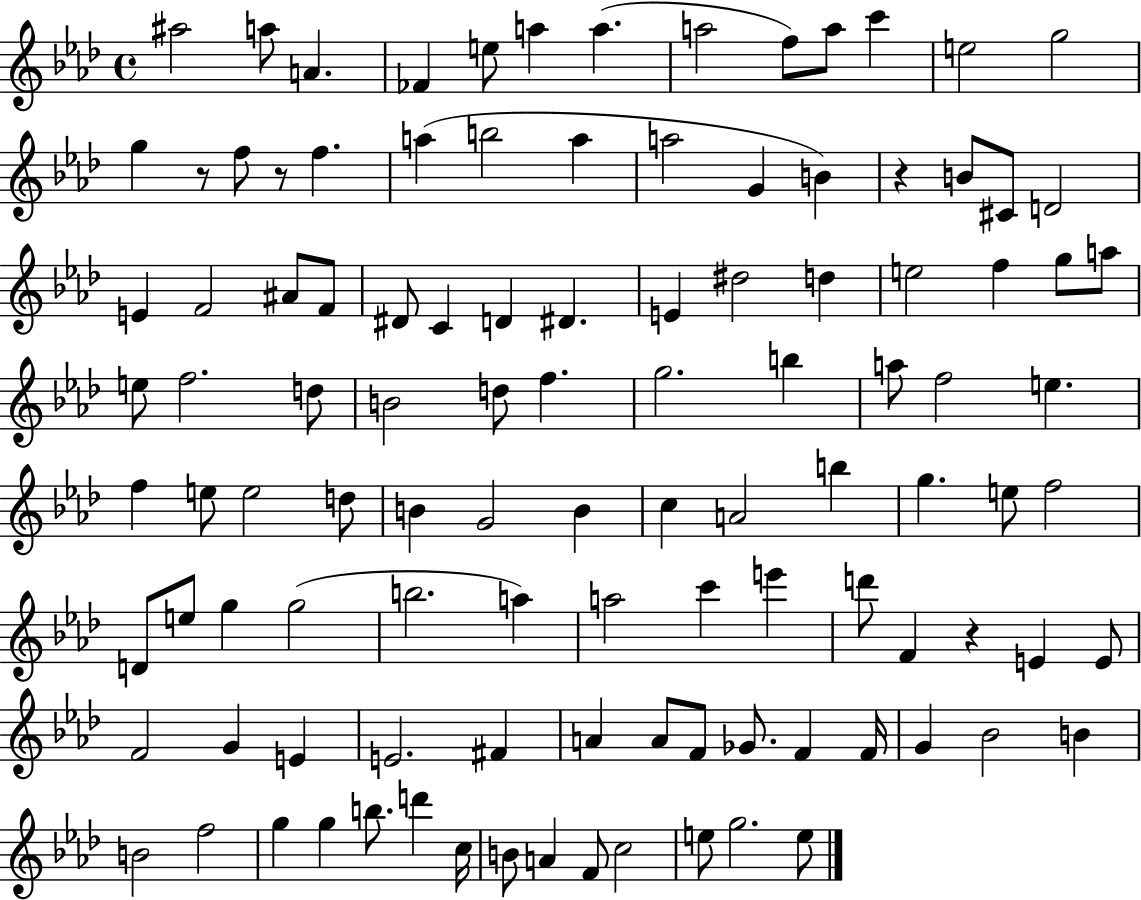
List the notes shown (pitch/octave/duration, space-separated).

A#5/h A5/e A4/q. Fb4/q E5/e A5/q A5/q. A5/h F5/e A5/e C6/q E5/h G5/h G5/q R/e F5/e R/e F5/q. A5/q B5/h A5/q A5/h G4/q B4/q R/q B4/e C#4/e D4/h E4/q F4/h A#4/e F4/e D#4/e C4/q D4/q D#4/q. E4/q D#5/h D5/q E5/h F5/q G5/e A5/e E5/e F5/h. D5/e B4/h D5/e F5/q. G5/h. B5/q A5/e F5/h E5/q. F5/q E5/e E5/h D5/e B4/q G4/h B4/q C5/q A4/h B5/q G5/q. E5/e F5/h D4/e E5/e G5/q G5/h B5/h. A5/q A5/h C6/q E6/q D6/e F4/q R/q E4/q E4/e F4/h G4/q E4/q E4/h. F#4/q A4/q A4/e F4/e Gb4/e. F4/q F4/s G4/q Bb4/h B4/q B4/h F5/h G5/q G5/q B5/e. D6/q C5/s B4/e A4/q F4/e C5/h E5/e G5/h. E5/e